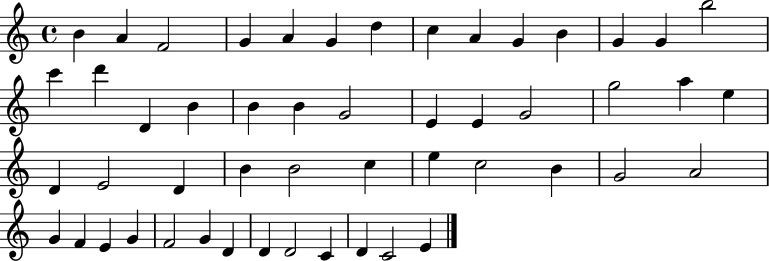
X:1
T:
M:C
L:1/8
K:C
B2 A2 F4 | G2 A2 G2 d2 | c2 A2 G2 B2 | G2 G2 b4 |
c'2 d'2 D2 B2 | B2 B2 G4 | E2 E2 G4 | g4 a2 e2 |
D2 E4 D2 | B2 B4 c2 | e2 c4 B2 | G4 A4 |
G2 F2 E2 G2 | F4 G2 D2 | D2 D4 C2 | D2 C4 E2 |]